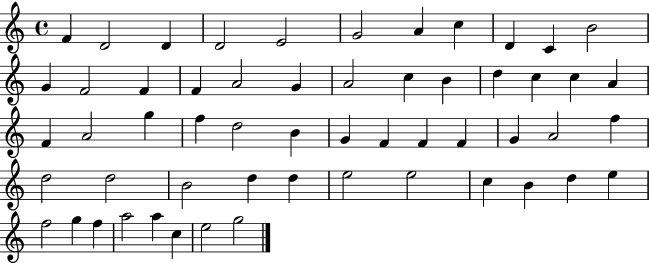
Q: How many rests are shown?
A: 0